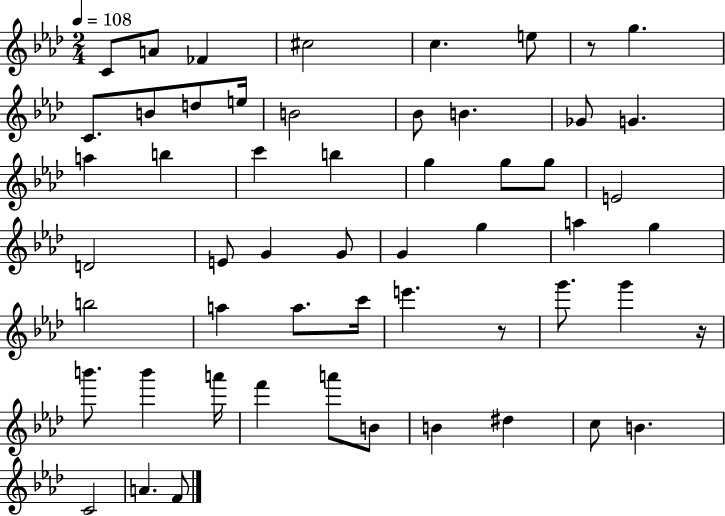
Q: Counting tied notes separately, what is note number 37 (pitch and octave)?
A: E6